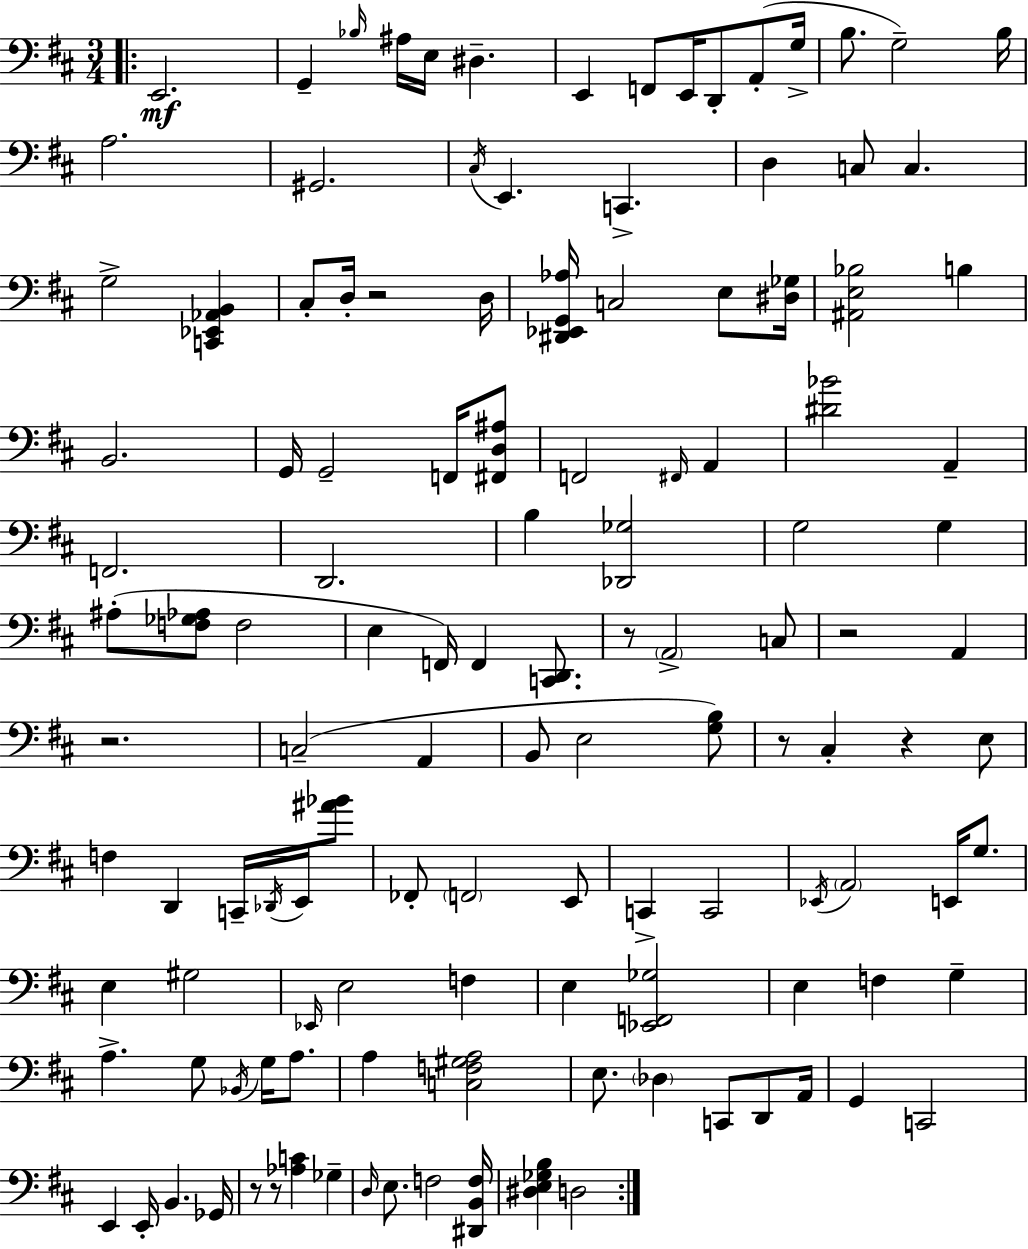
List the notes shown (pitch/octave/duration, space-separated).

E2/h. G2/q {Bb3/s} A#3/s E3/s D#3/q. E2/q F2/e E2/s D2/e A2/e G3/s B3/e. G3/h B3/s A3/h. G#2/h. {C#3/s} E2/q. C2/q. D3/q C3/e C3/q. G3/h [C2,Eb2,Ab2,B2]/q C#3/e D3/s R/h D3/s [D#2,Eb2,G2,Ab3]/s C3/h E3/e [D#3,Gb3]/s [A#2,E3,Bb3]/h B3/q B2/h. G2/s G2/h F2/s [F#2,D3,A#3]/e F2/h {F#2/s} A2/q [D#4,Bb4]/h A2/q F2/h. D2/h. B3/q [Db2,Gb3]/h G3/h G3/q A#3/e [F3,Gb3,Ab3]/e F3/h E3/q F2/s F2/q [C2,D2]/e. R/e A2/h C3/e R/h A2/q R/h. C3/h A2/q B2/e E3/h [G3,B3]/e R/e C#3/q R/q E3/e F3/q D2/q C2/s {Db2/s} E2/s [A#4,Bb4]/e Fb2/e F2/h E2/e C2/q C2/h {Eb2/s} A2/h E2/s G3/e. E3/q G#3/h {Eb2/s} E3/h F3/q E3/q [Eb2,F2,Gb3]/h E3/q F3/q G3/q A3/q. G3/e {Bb2/s} G3/s A3/e. A3/q [C3,F3,G#3,A3]/h E3/e. Db3/q C2/e D2/e A2/s G2/q C2/h E2/q E2/s B2/q. Gb2/s R/e R/e [Ab3,C4]/q Gb3/q {D3/s} E3/e. F3/h [D#2,B2,F3]/s [D#3,E3,Gb3,B3]/q D3/h